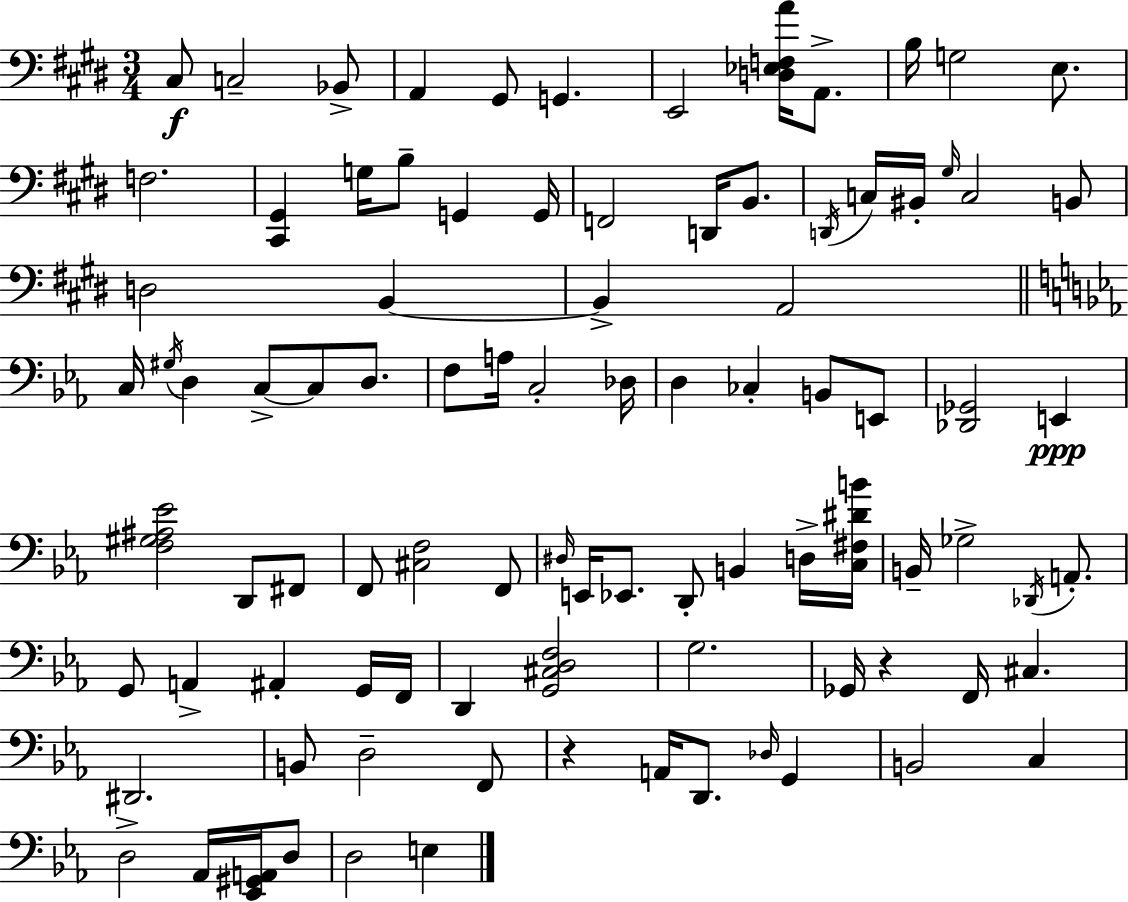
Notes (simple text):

C#3/e C3/h Bb2/e A2/q G#2/e G2/q. E2/h [D3,Eb3,F3,A4]/s A2/e. B3/s G3/h E3/e. F3/h. [C#2,G#2]/q G3/s B3/e G2/q G2/s F2/h D2/s B2/e. {D2/s} C3/s B#2/s {G#3/s} C3/h B2/e D3/h B2/q B2/q A2/h C3/s {G#3/s} D3/q C3/e C3/e D3/e. F3/e A3/s C3/h Db3/s D3/q Cb3/q B2/e E2/e [Db2,Gb2]/h E2/q [F3,G#3,A#3,Eb4]/h D2/e F#2/e F2/e [C#3,F3]/h F2/e {D#3/s} E2/s Eb2/e. D2/e B2/q D3/s [C3,F#3,D#4,B4]/s B2/s Gb3/h {Db2/s} A2/e. G2/e A2/q A#2/q G2/s F2/s D2/q [G2,C#3,D3,F3]/h G3/h. Gb2/s R/q F2/s C#3/q. D#2/h. B2/e D3/h F2/e R/q A2/s D2/e. {Db3/s} G2/q B2/h C3/q D3/h Ab2/s [Eb2,G#2,A2]/s D3/e D3/h E3/q